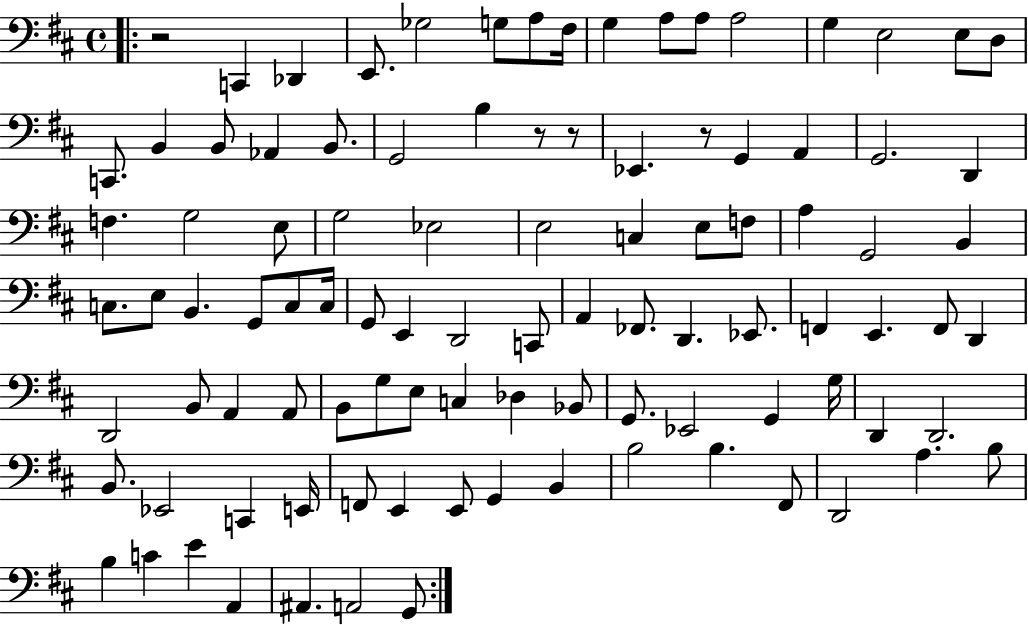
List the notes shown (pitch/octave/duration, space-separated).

R/h C2/q Db2/q E2/e. Gb3/h G3/e A3/e F#3/s G3/q A3/e A3/e A3/h G3/q E3/h E3/e D3/e C2/e. B2/q B2/e Ab2/q B2/e. G2/h B3/q R/e R/e Eb2/q. R/e G2/q A2/q G2/h. D2/q F3/q. G3/h E3/e G3/h Eb3/h E3/h C3/q E3/e F3/e A3/q G2/h B2/q C3/e. E3/e B2/q. G2/e C3/e C3/s G2/e E2/q D2/h C2/e A2/q Fb2/e. D2/q. Eb2/e. F2/q E2/q. F2/e D2/q D2/h B2/e A2/q A2/e B2/e G3/e E3/e C3/q Db3/q Bb2/e G2/e. Eb2/h G2/q G3/s D2/q D2/h. B2/e. Eb2/h C2/q E2/s F2/e E2/q E2/e G2/q B2/q B3/h B3/q. F#2/e D2/h A3/q. B3/e B3/q C4/q E4/q A2/q A#2/q. A2/h G2/e